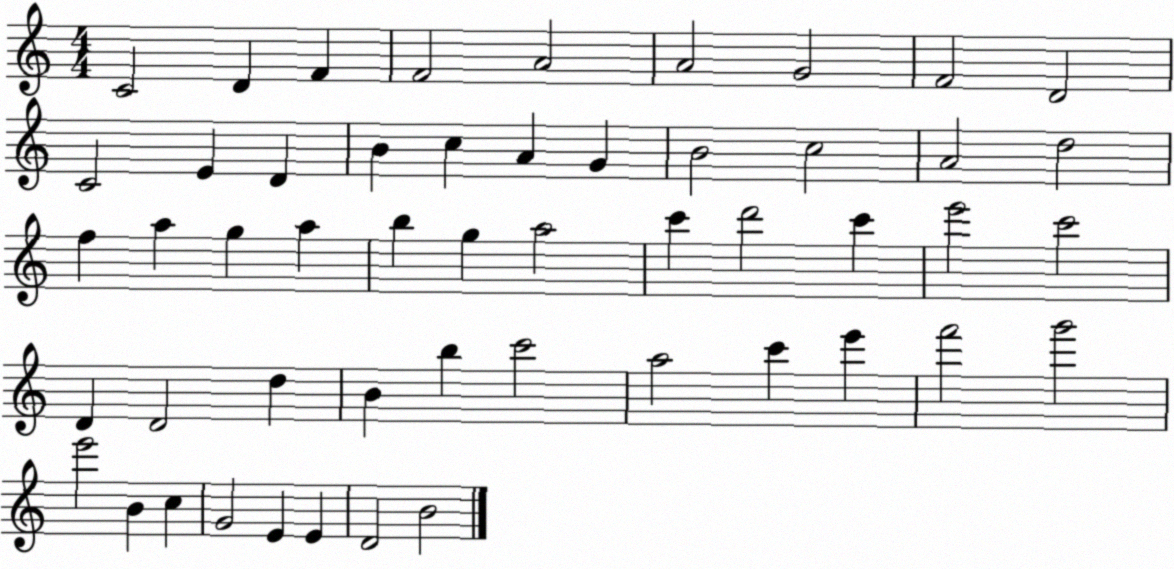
X:1
T:
M:4/4
L:1/8
K:C
C4 D2 F2 | F4 A4 | A4 G4 | F4 D4 |
C4 E2 D2 | B2 c2 A2 G2 | B4 c4 | A4 d4 |
f2 a2 g2 a2 | b2 g2 a4 | c'2 d'4 c'2 | e'4 c'4 |
D2 D4 d2 | B2 b2 c'4 | a4 c'2 e'2 | f'4 g'4 |
e'4 B2 c2 | G4 E2 E2 | D4 B4 |]